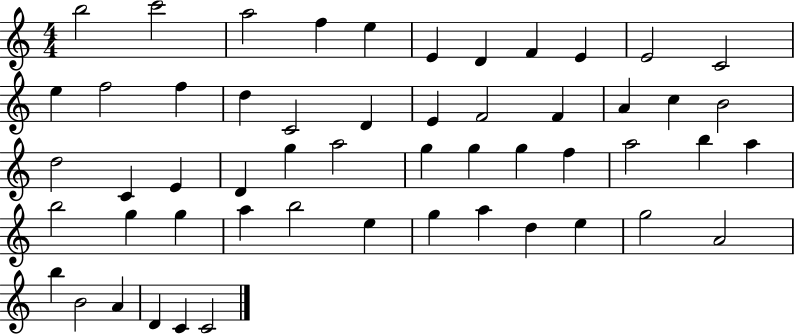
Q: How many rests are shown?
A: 0